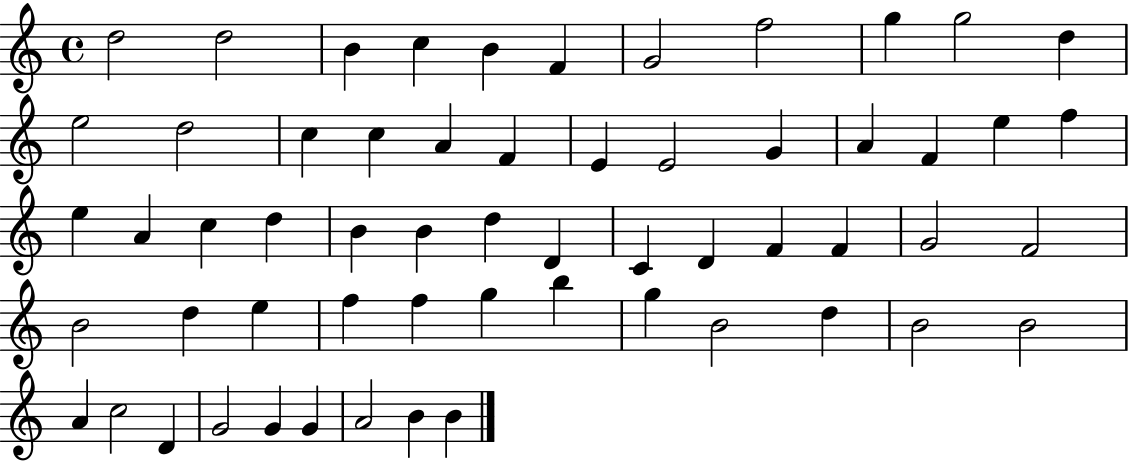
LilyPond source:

{
  \clef treble
  \time 4/4
  \defaultTimeSignature
  \key c \major
  d''2 d''2 | b'4 c''4 b'4 f'4 | g'2 f''2 | g''4 g''2 d''4 | \break e''2 d''2 | c''4 c''4 a'4 f'4 | e'4 e'2 g'4 | a'4 f'4 e''4 f''4 | \break e''4 a'4 c''4 d''4 | b'4 b'4 d''4 d'4 | c'4 d'4 f'4 f'4 | g'2 f'2 | \break b'2 d''4 e''4 | f''4 f''4 g''4 b''4 | g''4 b'2 d''4 | b'2 b'2 | \break a'4 c''2 d'4 | g'2 g'4 g'4 | a'2 b'4 b'4 | \bar "|."
}